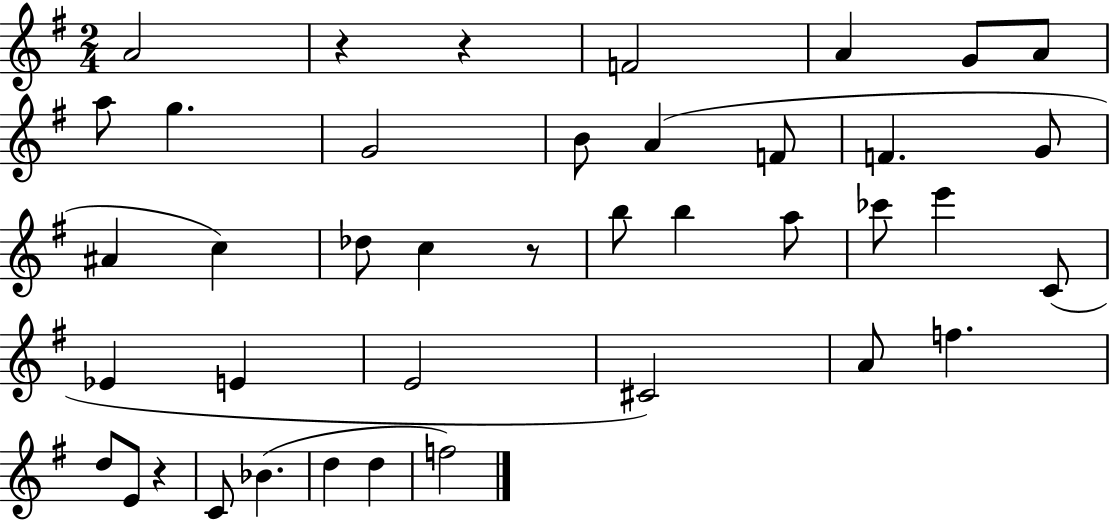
A4/h R/q R/q F4/h A4/q G4/e A4/e A5/e G5/q. G4/h B4/e A4/q F4/e F4/q. G4/e A#4/q C5/q Db5/e C5/q R/e B5/e B5/q A5/e Cb6/e E6/q C4/e Eb4/q E4/q E4/h C#4/h A4/e F5/q. D5/e E4/e R/q C4/e Bb4/q. D5/q D5/q F5/h